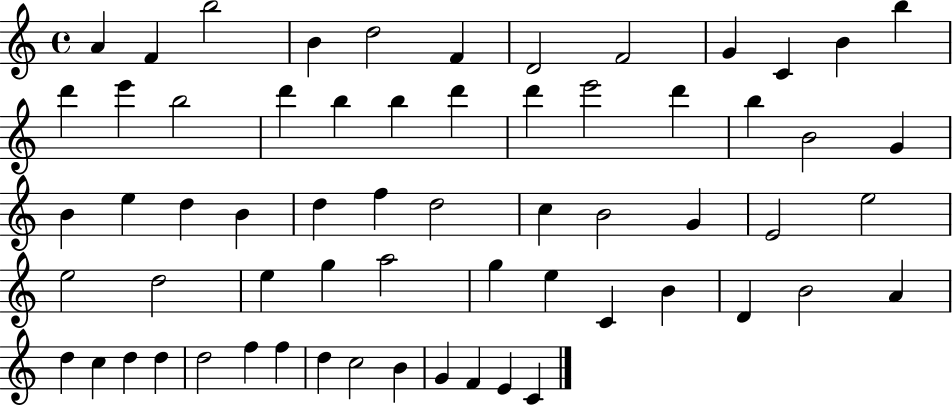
{
  \clef treble
  \time 4/4
  \defaultTimeSignature
  \key c \major
  a'4 f'4 b''2 | b'4 d''2 f'4 | d'2 f'2 | g'4 c'4 b'4 b''4 | \break d'''4 e'''4 b''2 | d'''4 b''4 b''4 d'''4 | d'''4 e'''2 d'''4 | b''4 b'2 g'4 | \break b'4 e''4 d''4 b'4 | d''4 f''4 d''2 | c''4 b'2 g'4 | e'2 e''2 | \break e''2 d''2 | e''4 g''4 a''2 | g''4 e''4 c'4 b'4 | d'4 b'2 a'4 | \break d''4 c''4 d''4 d''4 | d''2 f''4 f''4 | d''4 c''2 b'4 | g'4 f'4 e'4 c'4 | \break \bar "|."
}